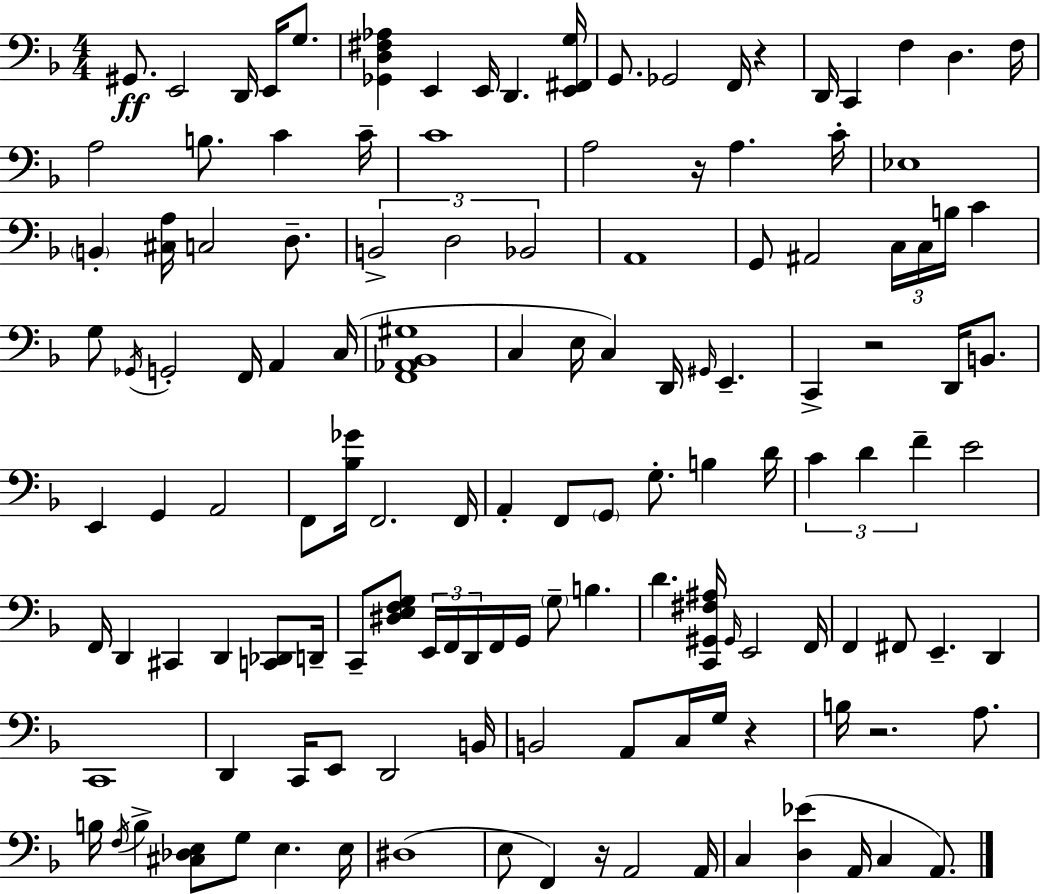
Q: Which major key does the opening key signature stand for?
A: F major